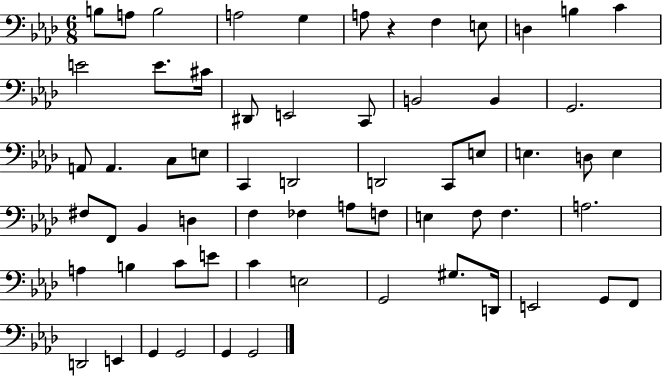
B3/e A3/e B3/h A3/h G3/q A3/e R/q F3/q E3/e D3/q B3/q C4/q E4/h E4/e. C#4/s D#2/e E2/h C2/e B2/h B2/q G2/h. A2/e A2/q. C3/e E3/e C2/q D2/h D2/h C2/e E3/e E3/q. D3/e E3/q F#3/e F2/e Bb2/q D3/q F3/q Fb3/q A3/e F3/e E3/q F3/e F3/q. A3/h. A3/q B3/q C4/e E4/e C4/q E3/h G2/h G#3/e. D2/s E2/h G2/e F2/e D2/h E2/q G2/q G2/h G2/q G2/h